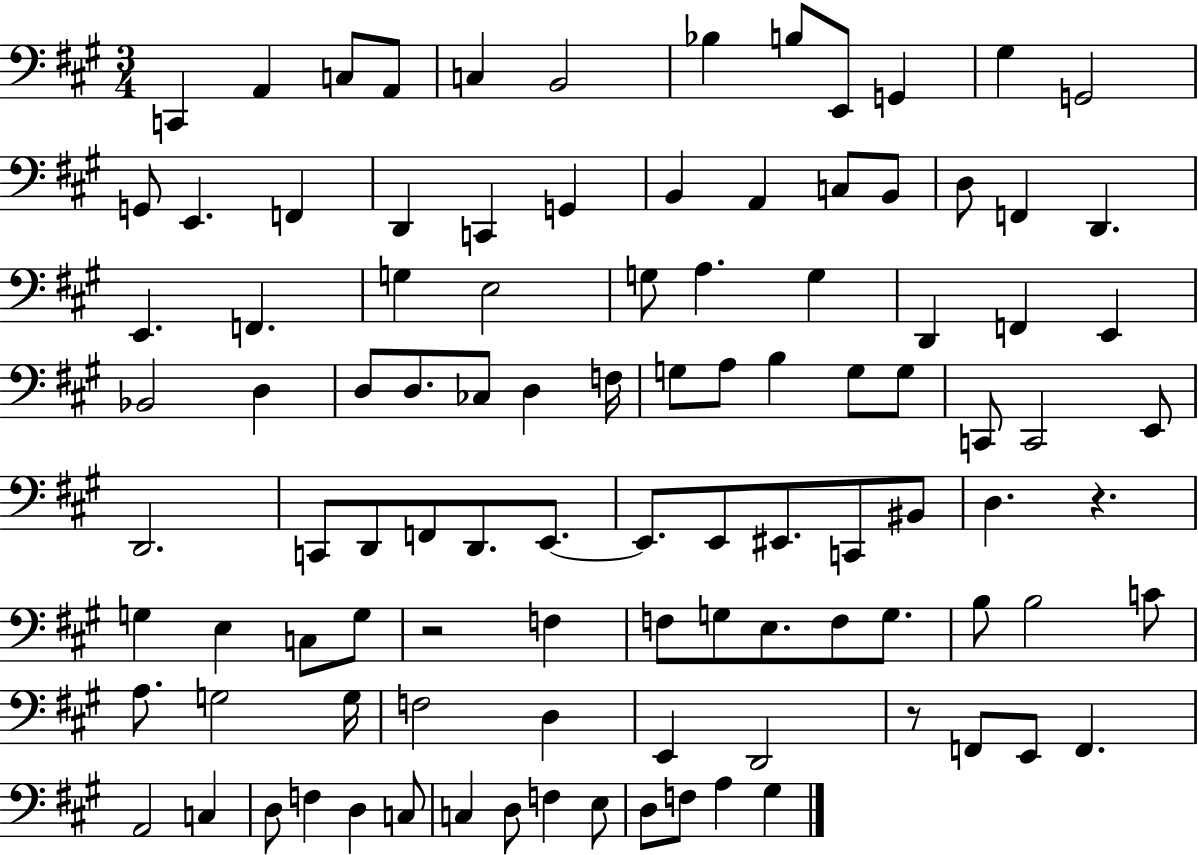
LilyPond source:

{
  \clef bass
  \numericTimeSignature
  \time 3/4
  \key a \major
  c,4 a,4 c8 a,8 | c4 b,2 | bes4 b8 e,8 g,4 | gis4 g,2 | \break g,8 e,4. f,4 | d,4 c,4 g,4 | b,4 a,4 c8 b,8 | d8 f,4 d,4. | \break e,4. f,4. | g4 e2 | g8 a4. g4 | d,4 f,4 e,4 | \break bes,2 d4 | d8 d8. ces8 d4 f16 | g8 a8 b4 g8 g8 | c,8 c,2 e,8 | \break d,2. | c,8 d,8 f,8 d,8. e,8.~ | e,8. e,8 eis,8. c,8 bis,8 | d4. r4. | \break g4 e4 c8 g8 | r2 f4 | f8 g8 e8. f8 g8. | b8 b2 c'8 | \break a8. g2 g16 | f2 d4 | e,4 d,2 | r8 f,8 e,8 f,4. | \break a,2 c4 | d8 f4 d4 c8 | c4 d8 f4 e8 | d8 f8 a4 gis4 | \break \bar "|."
}